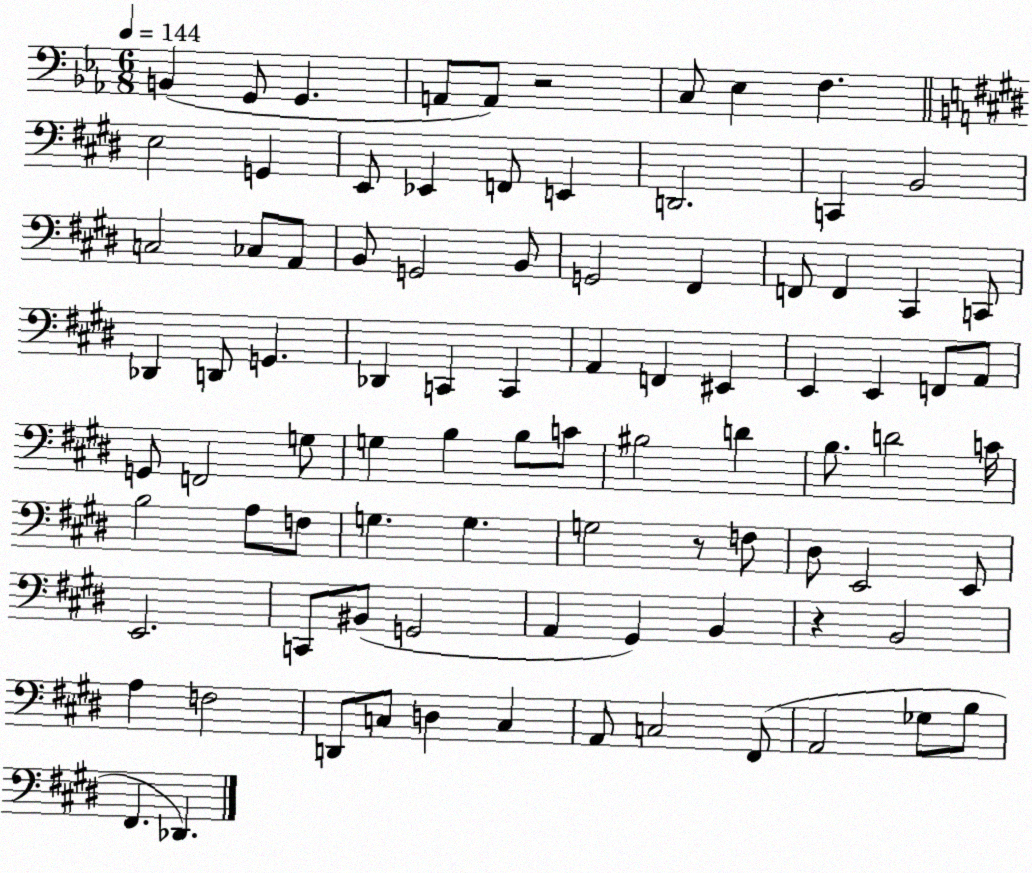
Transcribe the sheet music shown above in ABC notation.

X:1
T:
M:6/8
L:1/8
Q:1/4=144
K:Eb clef=bass
(=B,,2 G,, G,,3 | =A,, =A,,) z4 | C, E,2 F,3 ||
K:E clef=bass
E,4 =G,,2 | E,, _E,,2 =F,, =E,,2 | =D,,6 | =C,,2 B,,4 |
=C,4 _C, A,, | B,, =G,,4 B,, | =G,,4 F,,2 | =F,, =F,,2 C,,2 =C,, |
_D,,2 =D,, =G,,3 | _D,,2 =C,,2 =C,,2 | A,,2 =F,,2 ^E,,2 | E,,2 E,,2 =F,, A,, |
=G,, =F,,4 =G, | =G,2 B,2 B, =C | ^B,4 =D2 | B,3/2 =D4 =C/2 |
B,4 A, =F, | =G,3 =G,3 | =G,4 z =F, | D, E,,4 E,, |
E,,6 | =C,, (^B,, =G,,4 | A,,2 G,,2) B,,2 | z2 B,,4 |
A,2 =F,4 | =D,, =C, =D,2 =C,2 | A,, =C,4 (F,, | A,,4 _G, B, |
F,,3 _D,,3) |]